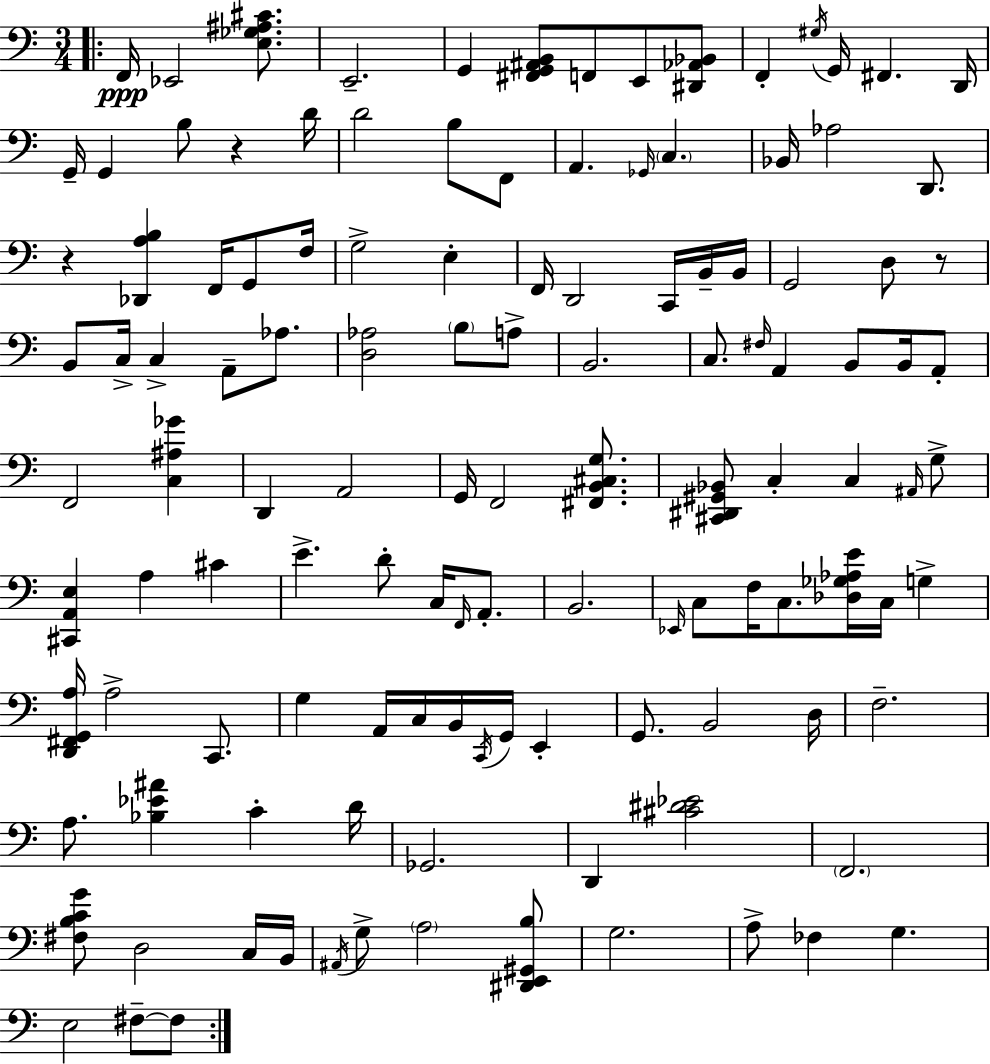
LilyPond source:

{
  \clef bass
  \numericTimeSignature
  \time 3/4
  \key a \minor
  \repeat volta 2 { \bar ".|:" f,16\ppp ees,2 <e ges ais cis'>8. | e,2.-- | g,4 <fis, g, ais, b,>8 f,8 e,8 <dis, aes, bes,>8 | f,4-. \acciaccatura { gis16 } g,16 fis,4. d,16 | \break g,16-- g,4 b8 r4 d'16 | d'2 b8 f,8 | a,4. \grace { ges,16 } \parenthesize c4. | bes,16 aes2 d,8. | \break r4 <des, a b>4 f,16 g,8 f16 | g2-> e4-. | f,16 d,2 c,16 b,16-- b,16 | g,2 d8 r8 | \break b,8 c16-> c4-> a,8-- aes8. | <d aes>2 \parenthesize b8 a8-> | b,2. | c8. \grace { fis16 } a,4 b,8 b,16 a,8-. | \break f,2 <c ais ges'>4 | d,4 a,2 | g,16 f,2 <fis, b, cis g>8. | <cis, dis, gis, bes,>8 c4-. c4 \grace { ais,16 } g8-> | \break <cis, a, e>4 a4 cis'4 | e'4.-> d'8-. c16 \grace { f,16 } a,8.-. | b,2. | \grace { ees,16 } c8 f16 c8. <des ges aes e'>16 c16 g4-> | \break <d, fis, g, a>16 a2-> c,8. | g4 a,16 c16 b,16 \acciaccatura { c,16 } g,16 e,4-. | g,8. b,2 d16 | f2.-- | \break a8. <bes ees' ais'>4 c'4-. d'16 | ges,2. | d,4 <cis' dis' ees'>2 | \parenthesize f,2. | \break <fis b c' g'>8 d2 c16 b,16 | \acciaccatura { ais,16 } g8-> \parenthesize a2 <dis, e, gis, b>8 | g2. | a8-> fes4 g4. | \break e2 fis8--~ fis8 | }
}